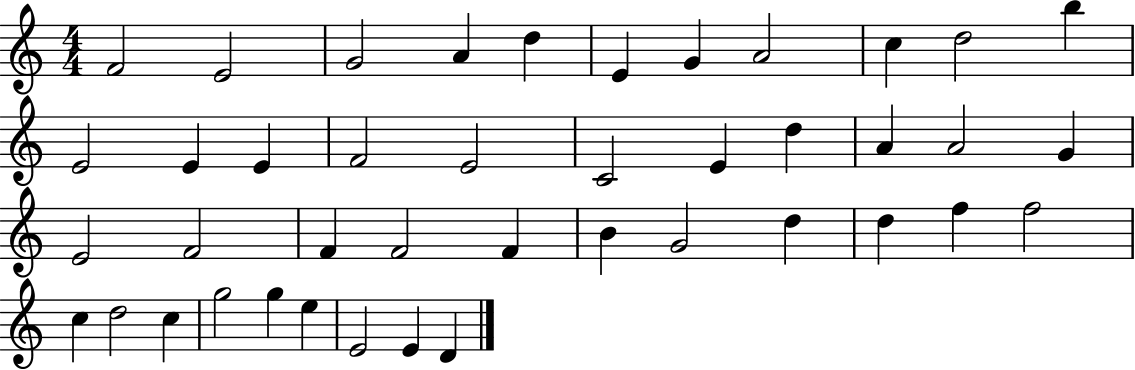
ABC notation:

X:1
T:
M:4/4
L:1/8
K:C
F4 E4 | G4 A2 d2 | E2 G2 A4 | c2 d4 b2 |
E4 E2 E2 | F4 E4 | C4 E2 d2 | A2 A4 G2 |
E4 F4 | F2 F4 F2 | B2 G4 d2 | d2 f2 f4 |
c2 d4 c2 | g4 g2 e2 | E4 E2 D2 |]